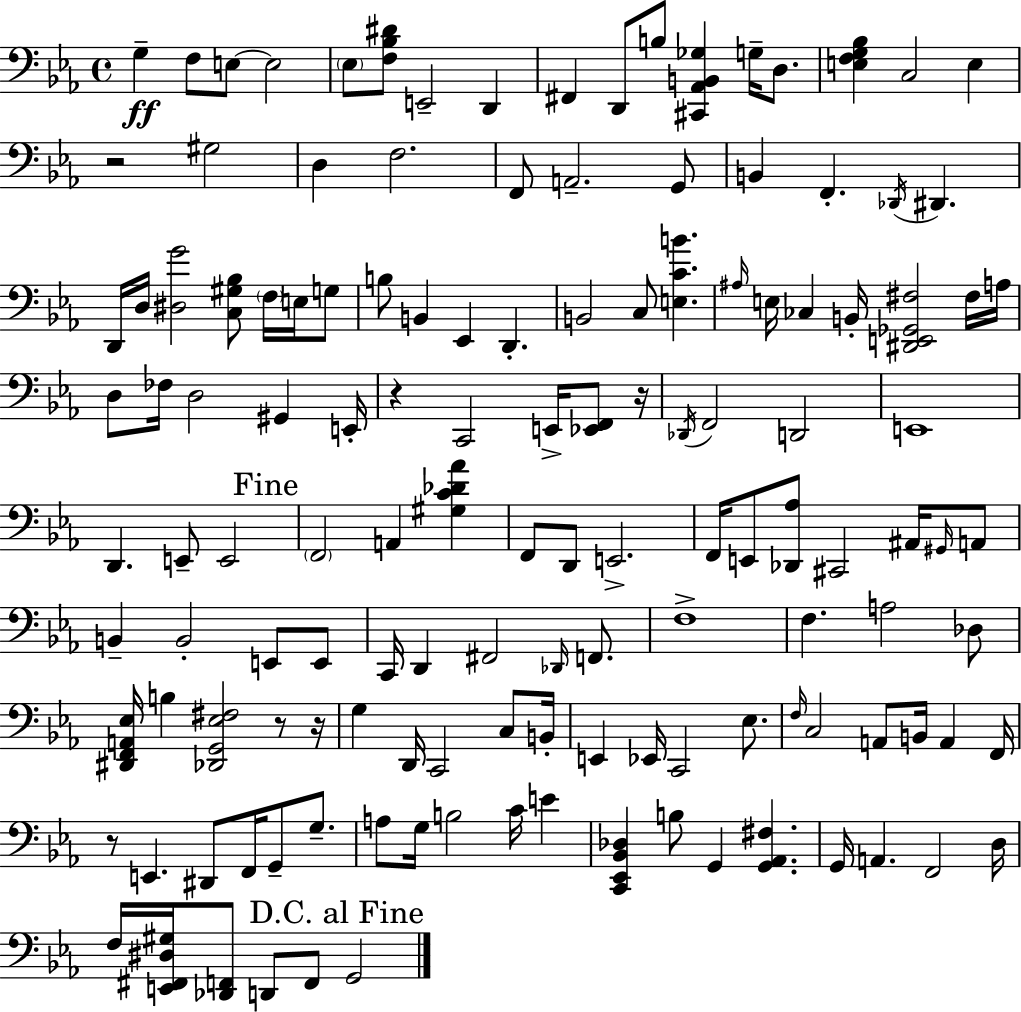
G3/q F3/e E3/e E3/h Eb3/e [F3,Bb3,D#4]/e E2/h D2/q F#2/q D2/e B3/e [C#2,Ab2,B2,Gb3]/q G3/s D3/e. [E3,F3,G3,Bb3]/q C3/h E3/q R/h G#3/h D3/q F3/h. F2/e A2/h. G2/e B2/q F2/q. {Db2/s} D#2/q. D2/s D3/s [D#3,G4]/h [C3,G#3,Bb3]/e F3/s E3/s G3/e B3/e B2/q Eb2/q D2/q. B2/h C3/e [E3,C4,B4]/q. {A#3/s} E3/s Cb3/q B2/s [D#2,E2,Gb2,F#3]/h F#3/s A3/s D3/e Fb3/s D3/h G#2/q E2/s R/q C2/h E2/s [Eb2,F2]/e R/s {Db2/s} F2/h D2/h E2/w D2/q. E2/e E2/h F2/h A2/q [G#3,C4,Db4,Ab4]/q F2/e D2/e E2/h. F2/s E2/e [Db2,Ab3]/e C#2/h A#2/s {G#2/s} A2/e B2/q B2/h E2/e E2/e C2/s D2/q F#2/h {Db2/s} F2/e. F3/w F3/q. A3/h Db3/e [D#2,F2,A2,Eb3]/s B3/q [Db2,G2,Eb3,F#3]/h R/e R/s G3/q D2/s C2/h C3/e B2/s E2/q Eb2/s C2/h Eb3/e. {F3/s} C3/h A2/e B2/s A2/q F2/s R/e E2/q. D#2/e F2/s G2/e G3/e. A3/e G3/s B3/h C4/s E4/q [C2,Eb2,Bb2,Db3]/q B3/e G2/q [G2,Ab2,F#3]/q. G2/s A2/q. F2/h D3/s F3/s [E2,F#2,D#3,G#3]/s [Db2,F2]/e D2/e F2/e G2/h